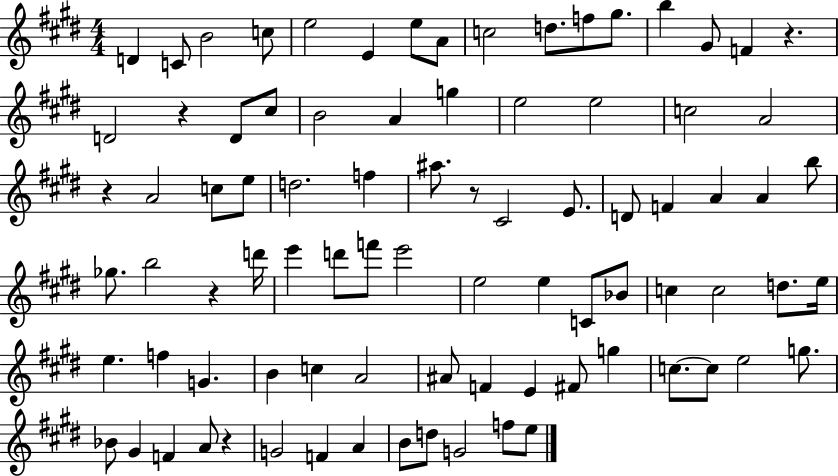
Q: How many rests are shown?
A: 6